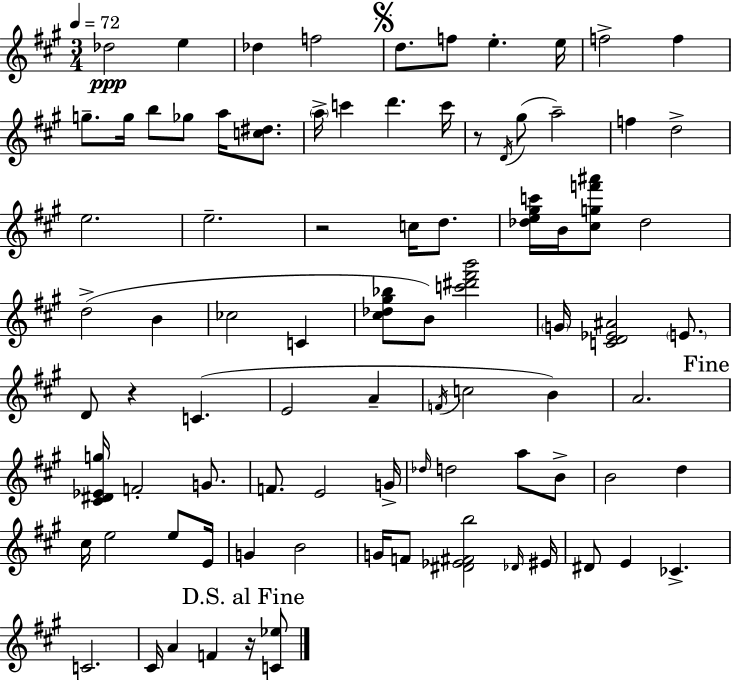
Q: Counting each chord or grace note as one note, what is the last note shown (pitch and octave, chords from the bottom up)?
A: [C4,Eb5]